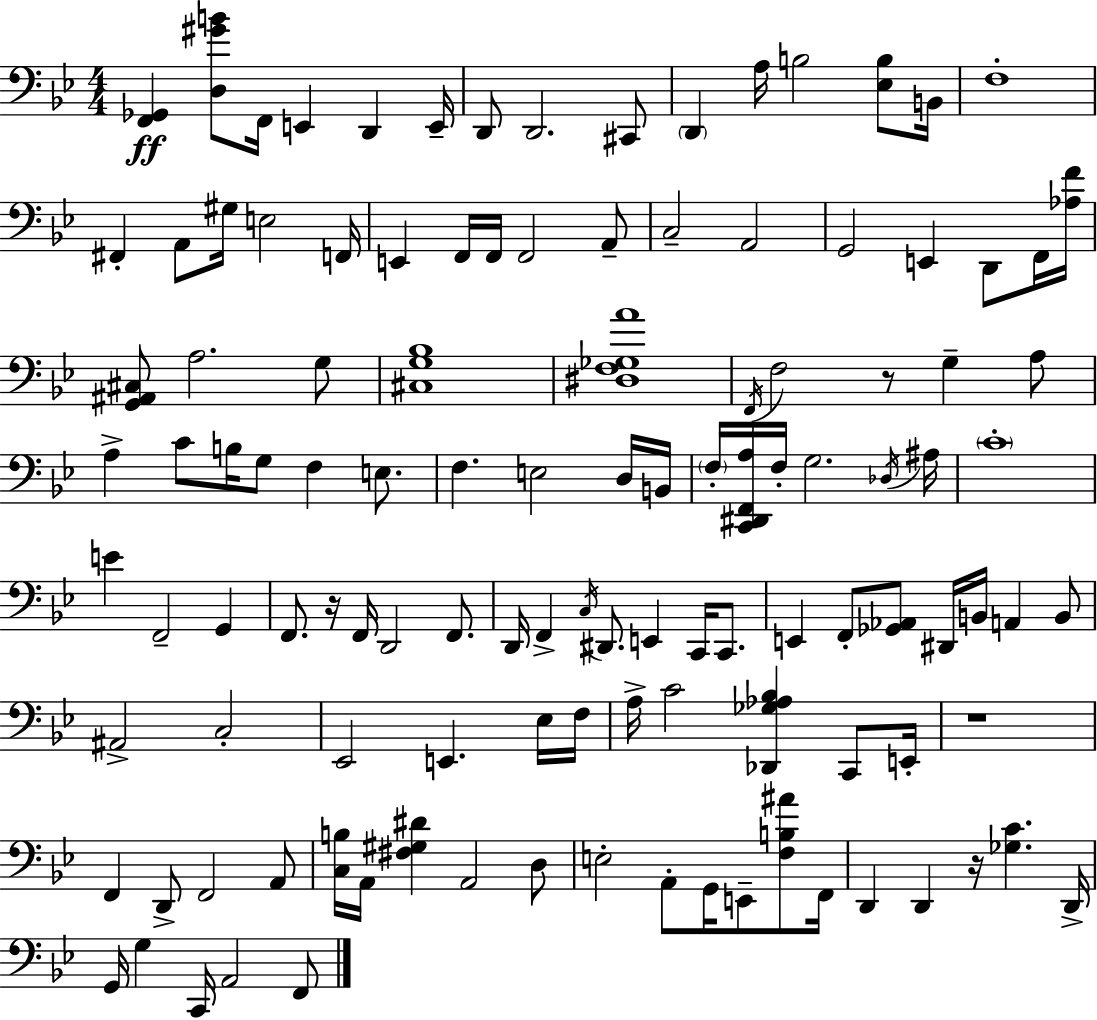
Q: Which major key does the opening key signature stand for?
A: Bb major